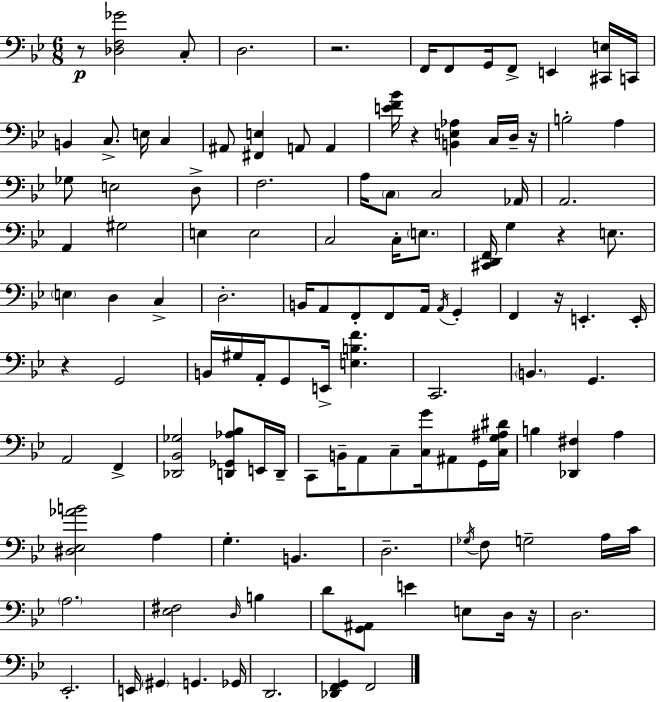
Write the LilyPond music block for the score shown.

{
  \clef bass
  \numericTimeSignature
  \time 6/8
  \key g \minor
  r8\p <des f ges'>2 c8-. | d2. | r2. | f,16 f,8 g,16 f,8-> e,4 <cis, e>16 c,16 | \break b,4 c8.-> e16 c4 | ais,8 <fis, e>4 a,8 a,4 | <e' f' bes'>16 r4 <b, e aes>4 c16 d16-- r16 | b2-. a4 | \break ges8 e2 d8-> | f2. | a16 \parenthesize c8 c2 aes,16 | a,2. | \break a,4 gis2 | e4 e2 | c2 c16-. \parenthesize e8. | <cis, d, f,>16 g4 r4 e8. | \break \parenthesize e4 d4 c4-> | d2.-. | b,16 a,8 f,8-. f,8 a,16 \acciaccatura { a,16 } g,4-. | f,4 r16 e,4.-. e,16-. | \break r4 g,2 | b,16 gis16 a,16-. g,8 e,16-> <e b f'>4. | c,2. | \parenthesize b,4. g,4. | \break a,2 f,4-> | <des, bes, ges>2 <d, ges, aes bes>8 e,16 d,16-- | c,8 b,16-- a,8 c8-- <c g'>16 ais,8 g,16 <c g ais dis'>16 | b4 <des, fis>4 a4 | \break <dis ees aes' b'>2 a4 | g4.-. b,4. | d2.-- | \acciaccatura { ges16 } f8 g2-- a16 c'16 | \break \parenthesize a2. | <ees fis>2 \grace { d16 } b4 | d'8 <g, ais,>8 e'4 e8 d16 r16 | d2. | \break ees,2.-. | e,16 \parenthesize gis,4 g,4. ges,16 | d,2. | <des, f, g,>4 f,2 | \break \bar "|."
}